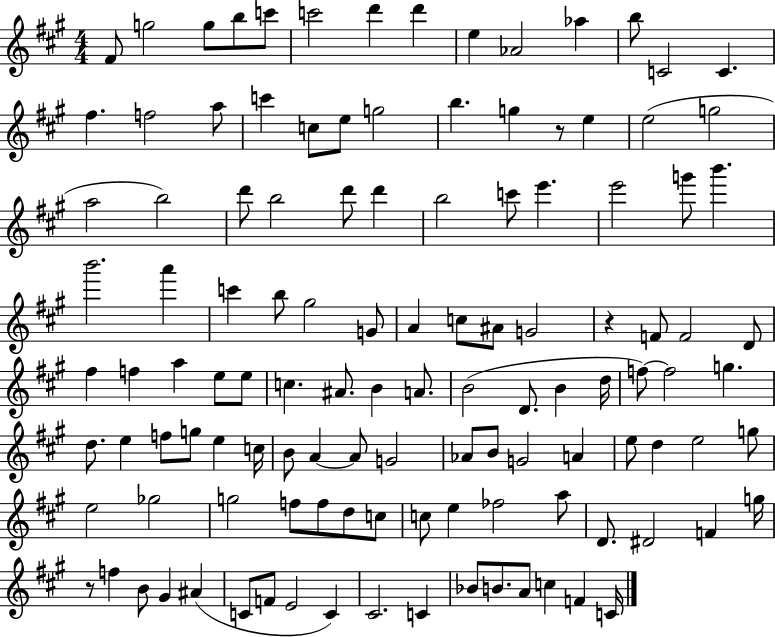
{
  \clef treble
  \numericTimeSignature
  \time 4/4
  \key a \major
  fis'8 g''2 g''8 b''8 c'''8 | c'''2 d'''4 d'''4 | e''4 aes'2 aes''4 | b''8 c'2 c'4. | \break fis''4. f''2 a''8 | c'''4 c''8 e''8 g''2 | b''4. g''4 r8 e''4 | e''2( g''2 | \break a''2 b''2) | d'''8 b''2 d'''8 d'''4 | b''2 c'''8 e'''4. | e'''2 g'''8 b'''4. | \break b'''2. a'''4 | c'''4 b''8 gis''2 g'8 | a'4 c''8 ais'8 g'2 | r4 f'8 f'2 d'8 | \break fis''4 f''4 a''4 e''8 e''8 | c''4. ais'8. b'4 a'8. | b'2( d'8. b'4 d''16 | f''8~) f''2 g''4. | \break d''8. e''4 f''8 g''8 e''4 c''16 | b'8 a'4~ a'8 g'2 | aes'8 b'8 g'2 a'4 | e''8 d''4 e''2 g''8 | \break e''2 ges''2 | g''2 f''8 f''8 d''8 c''8 | c''8 e''4 fes''2 a''8 | d'8. dis'2 f'4 g''16 | \break r8 f''4 b'8 gis'4 ais'4( | c'8 f'8 e'2 c'4) | cis'2. c'4 | bes'8 b'8. a'8 c''4 f'4 c'16 | \break \bar "|."
}